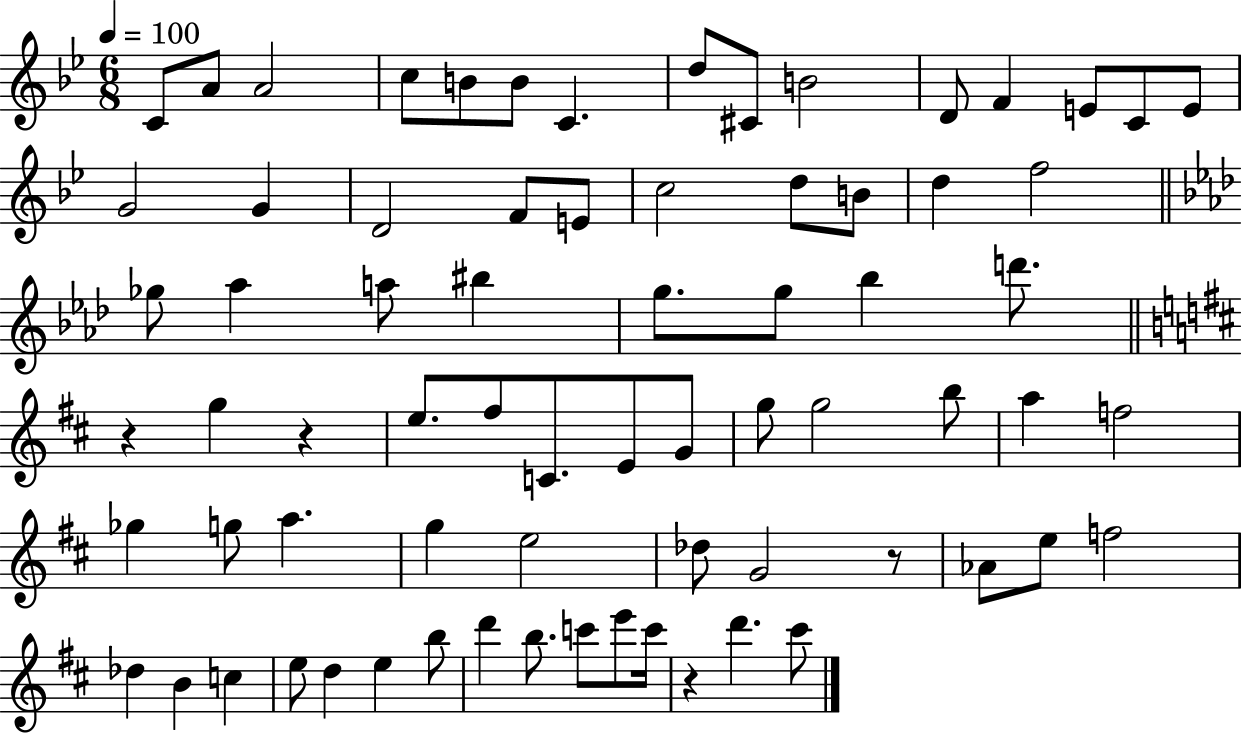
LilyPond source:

{
  \clef treble
  \numericTimeSignature
  \time 6/8
  \key bes \major
  \tempo 4 = 100
  c'8 a'8 a'2 | c''8 b'8 b'8 c'4. | d''8 cis'8 b'2 | d'8 f'4 e'8 c'8 e'8 | \break g'2 g'4 | d'2 f'8 e'8 | c''2 d''8 b'8 | d''4 f''2 | \break \bar "||" \break \key aes \major ges''8 aes''4 a''8 bis''4 | g''8. g''8 bes''4 d'''8. | \bar "||" \break \key d \major r4 g''4 r4 | e''8. fis''8 c'8. e'8 g'8 | g''8 g''2 b''8 | a''4 f''2 | \break ges''4 g''8 a''4. | g''4 e''2 | des''8 g'2 r8 | aes'8 e''8 f''2 | \break des''4 b'4 c''4 | e''8 d''4 e''4 b''8 | d'''4 b''8. c'''8 e'''8 c'''16 | r4 d'''4. cis'''8 | \break \bar "|."
}